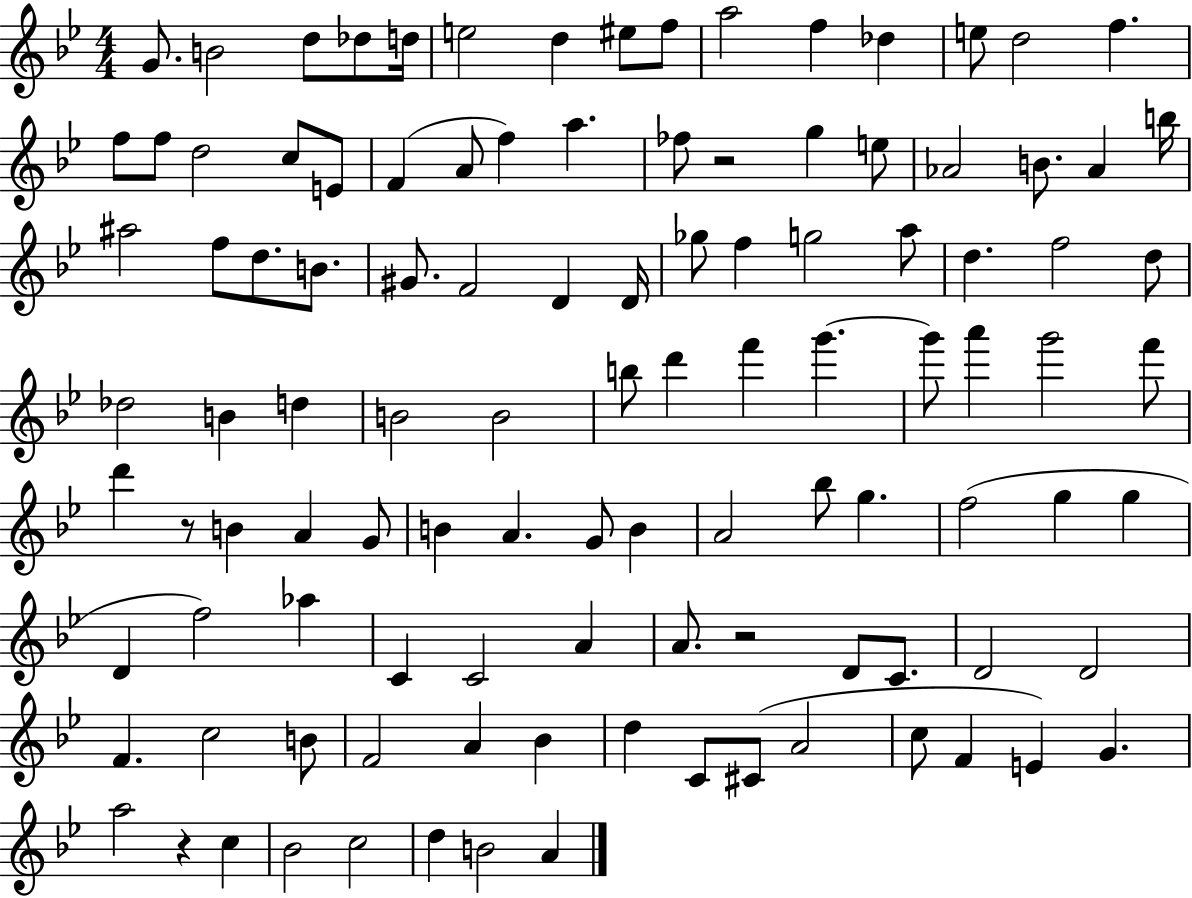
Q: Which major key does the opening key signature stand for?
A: Bb major